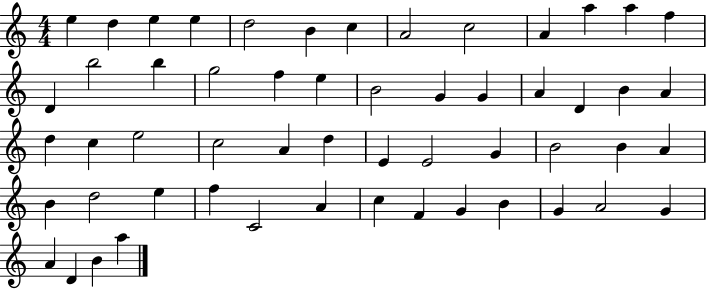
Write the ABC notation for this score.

X:1
T:
M:4/4
L:1/8
K:C
e2 d2 e2 e2 | d4 B2 c2 | A4 c4 | A2 a2 a2 f2 |
D2 b4 b2 | g4 f2 e2 | B4 G2 G2 | A2 D2 B2 A2 |
d2 c2 e4 | c4 A2 d2 | E2 E4 G2 | B4 B2 A2 |
B2 d4 e2 | f2 C4 A2 | c2 F2 G2 B2 | G2 A4 G2 |
A2 D2 B2 a2 |]